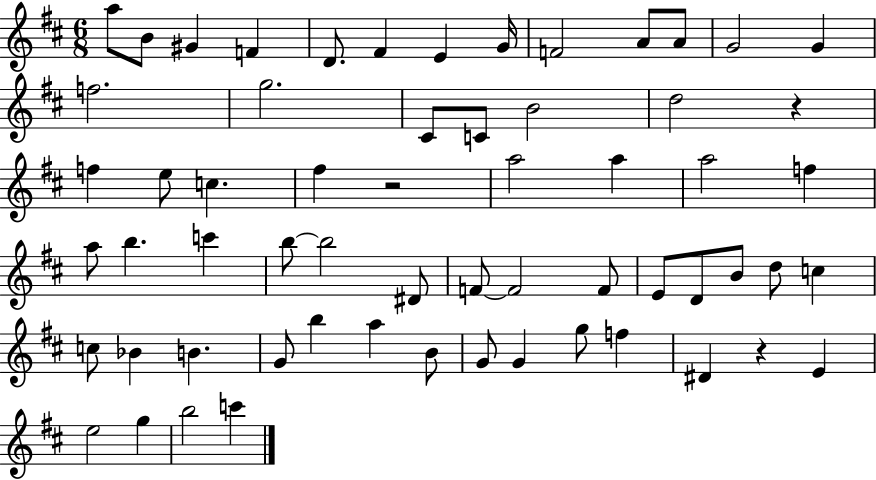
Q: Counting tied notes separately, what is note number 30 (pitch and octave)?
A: C6